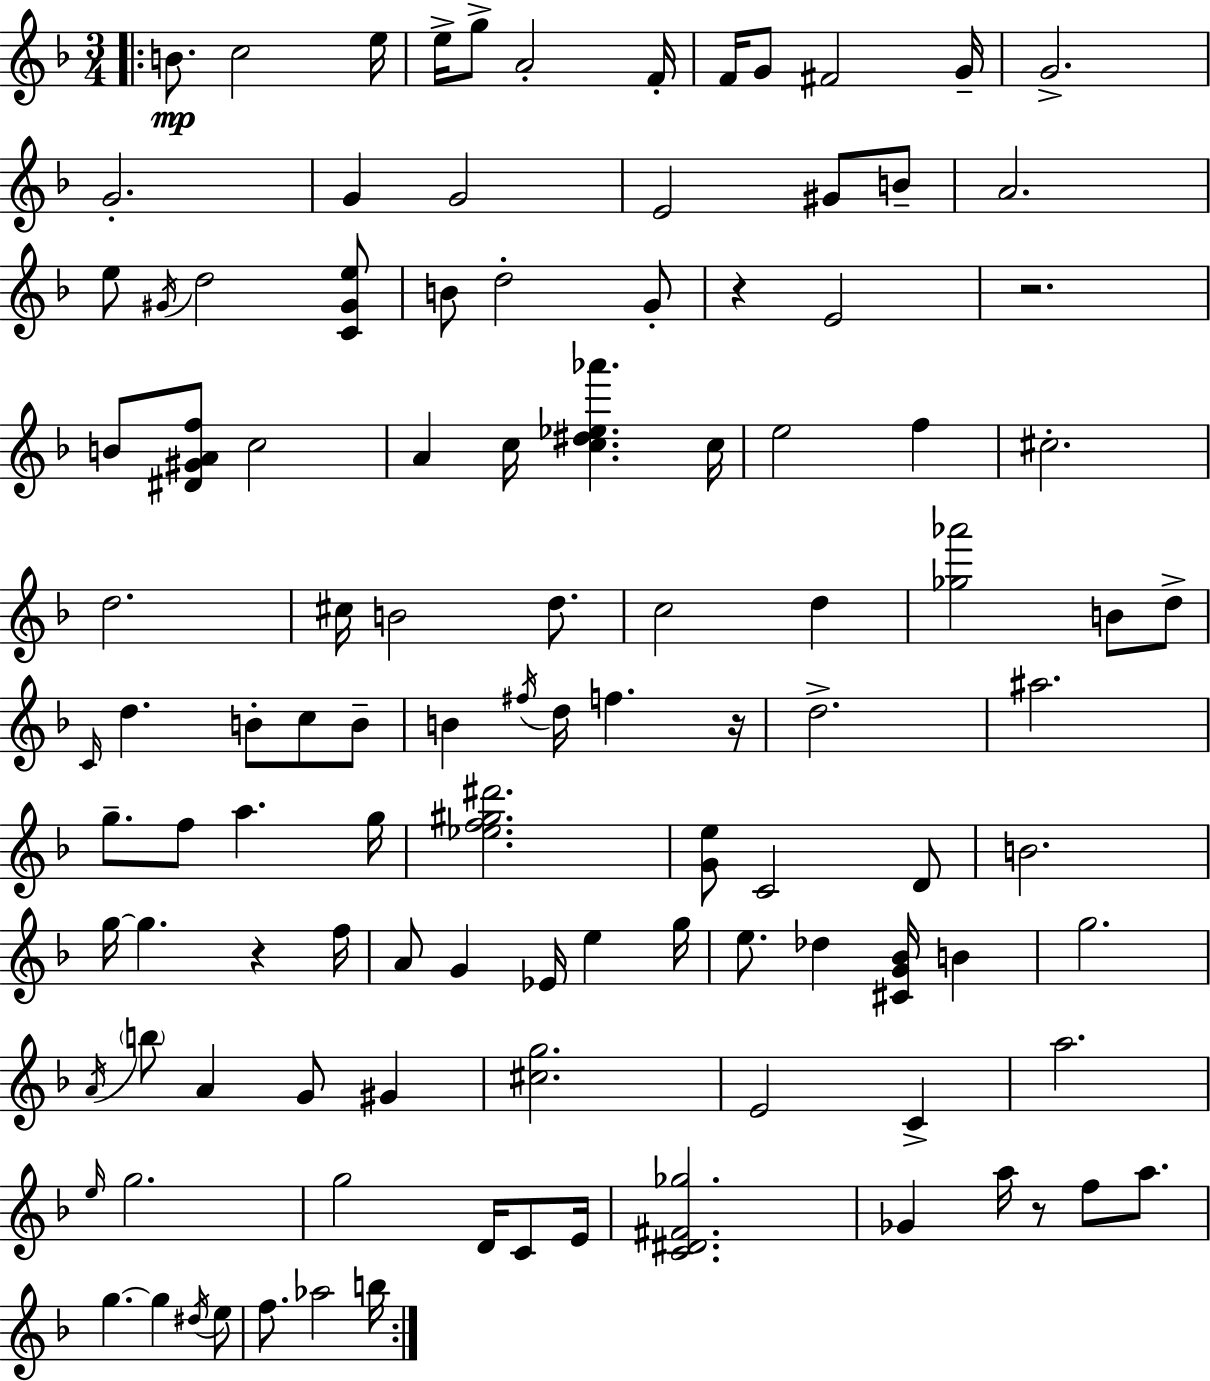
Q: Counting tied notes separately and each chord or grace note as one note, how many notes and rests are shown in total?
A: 111